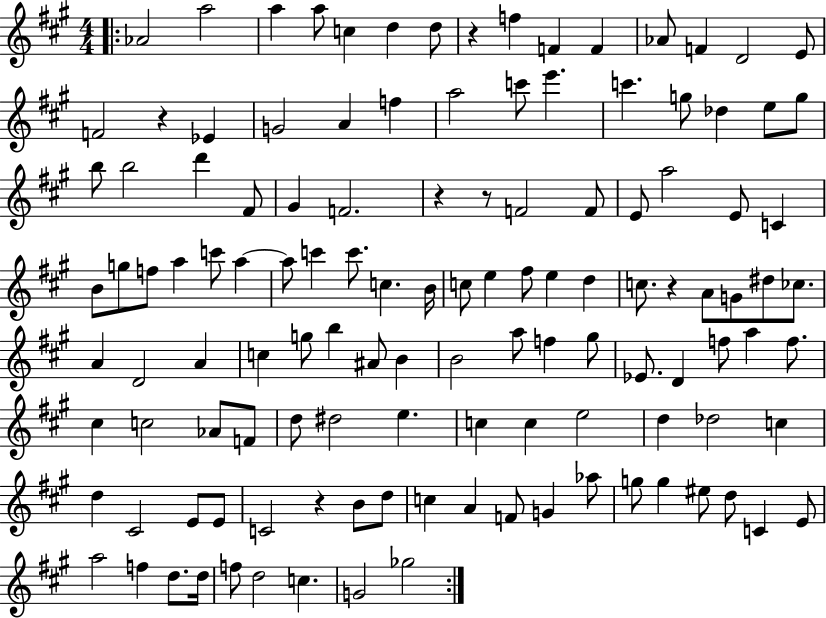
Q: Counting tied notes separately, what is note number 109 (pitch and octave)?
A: A5